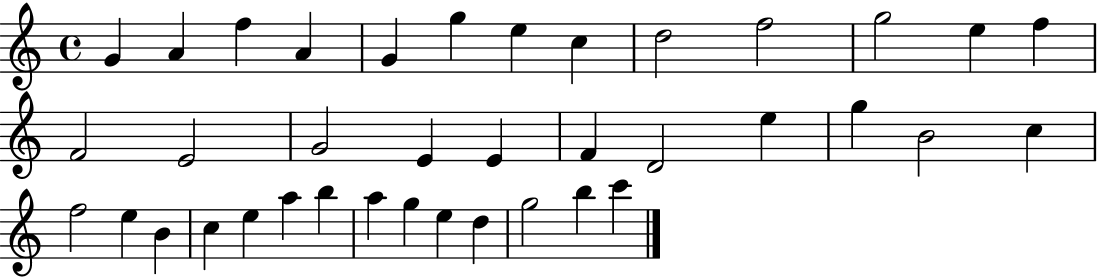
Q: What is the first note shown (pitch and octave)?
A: G4